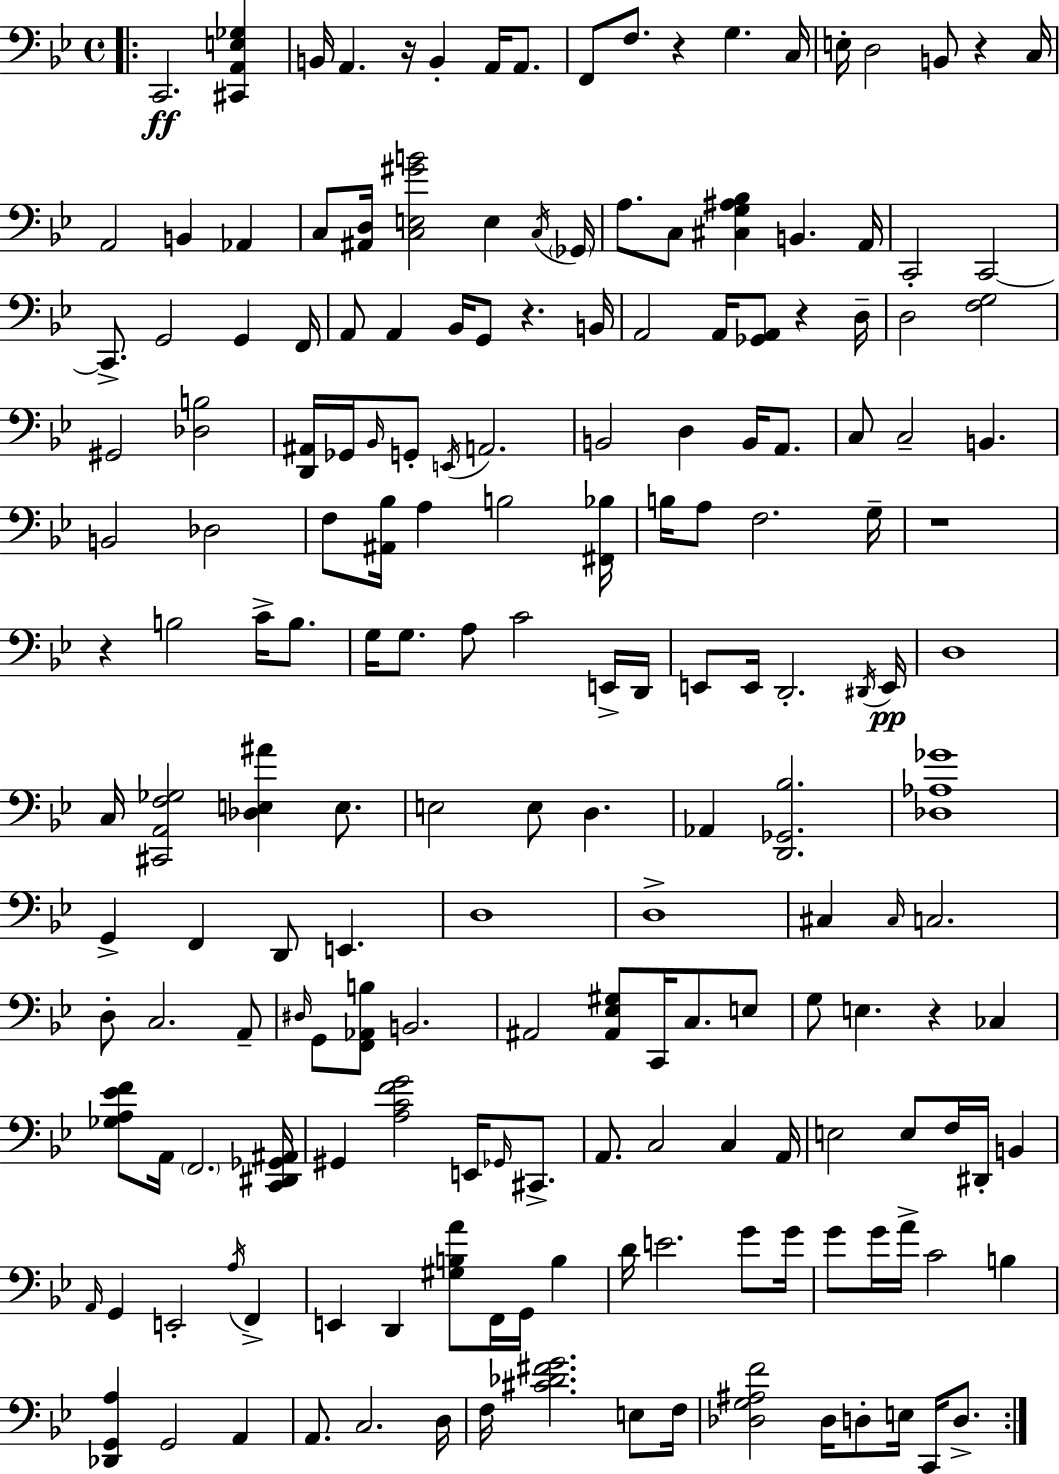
C2/h. [C#2,A2,E3,Gb3]/q B2/s A2/q. R/s B2/q A2/s A2/e. F2/e F3/e. R/q G3/q. C3/s E3/s D3/h B2/e R/q C3/s A2/h B2/q Ab2/q C3/e [A#2,D3]/s [C3,E3,G#4,B4]/h E3/q {C3/s} Gb2/s A3/e. C3/e [C#3,G3,A#3,Bb3]/q B2/q. A2/s C2/h C2/h C2/e. G2/h G2/q F2/s A2/e A2/q Bb2/s G2/e R/q. B2/s A2/h A2/s [Gb2,A2]/e R/q D3/s D3/h [F3,G3]/h G#2/h [Db3,B3]/h [D2,A#2]/s Gb2/s {Bb2/s} G2/e {E2/s} A2/h. B2/h D3/q B2/s A2/e. C3/e C3/h B2/q. B2/h Db3/h F3/e [A#2,Bb3]/s A3/q B3/h [F#2,Bb3]/s B3/s A3/e F3/h. G3/s R/w R/q B3/h C4/s B3/e. G3/s G3/e. A3/e C4/h E2/s D2/s E2/e E2/s D2/h. {D#2/s} E2/s D3/w C3/s [C#2,A2,F3,Gb3]/h [Db3,E3,A#4]/q E3/e. E3/h E3/e D3/q. Ab2/q [D2,Gb2,Bb3]/h. [Db3,Ab3,Gb4]/w G2/q F2/q D2/e E2/q. D3/w D3/w C#3/q {C#3/s} C3/h. D3/e C3/h. A2/e {D#3/s} G2/e [F2,Ab2,B3]/e B2/h. A#2/h [A#2,Eb3,G#3]/e C2/s C3/e. E3/e G3/e E3/q. R/q Cb3/q [Gb3,A3,Eb4,F4]/e A2/s F2/h. [C2,D#2,Gb2,A#2]/s G#2/q [A3,C4,F4,G4]/h E2/s {Gb2/s} C#2/e. A2/e. C3/h C3/q A2/s E3/h E3/e F3/s D#2/s B2/q {A2/s} G2/q E2/h {A3/s} F2/q E2/q D2/q [G#3,B3,A4]/e F2/s G2/s B3/q D4/s E4/h. G4/e G4/s G4/e G4/s A4/s C4/h B3/q [Db2,G2,A3]/q G2/h A2/q A2/e. C3/h. D3/s F3/s [C#4,Db4,F#4,G4]/h. E3/e F3/s [Db3,G3,A#3,F4]/h Db3/s D3/e E3/s C2/s D3/e.